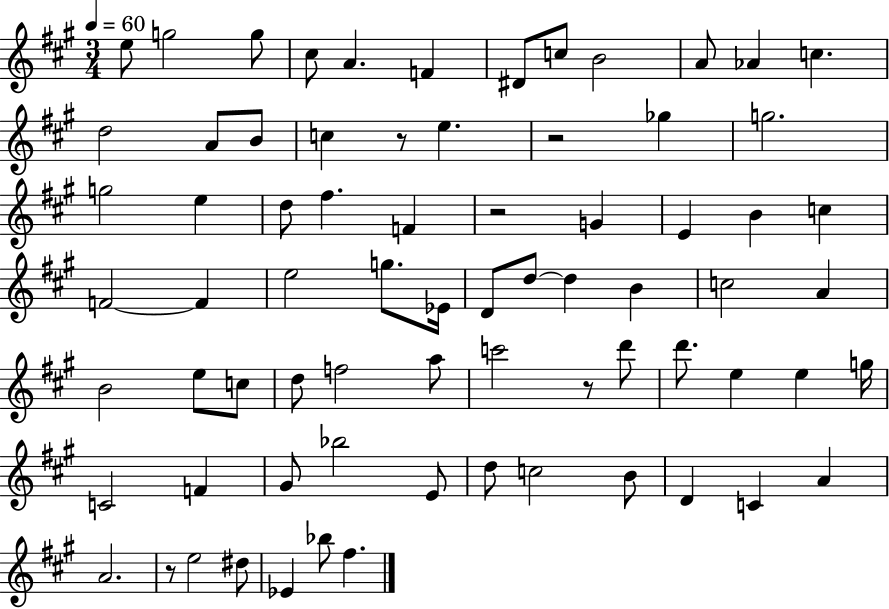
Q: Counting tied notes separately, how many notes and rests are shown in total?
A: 73